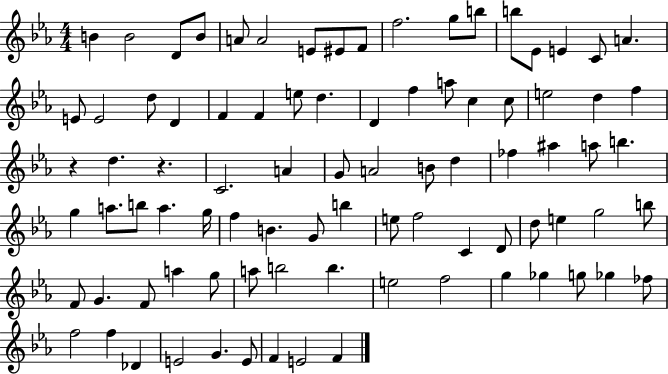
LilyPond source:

{
  \clef treble
  \numericTimeSignature
  \time 4/4
  \key ees \major
  b'4 b'2 d'8 b'8 | a'8 a'2 e'8 eis'8 f'8 | f''2. g''8 b''8 | b''8 ees'8 e'4 c'8 a'4. | \break e'8 e'2 d''8 d'4 | f'4 f'4 e''8 d''4. | d'4 f''4 a''8 c''4 c''8 | e''2 d''4 f''4 | \break r4 d''4. r4. | c'2. a'4 | g'8 a'2 b'8 d''4 | fes''4 ais''4 a''8 b''4. | \break g''4 a''8. b''8 a''4. g''16 | f''4 b'4. g'8 b''4 | e''8 f''2 c'4 d'8 | d''8 e''4 g''2 b''8 | \break f'8 g'4. f'8 a''4 g''8 | a''8 b''2 b''4. | e''2 f''2 | g''4 ges''4 g''8 ges''4 fes''8 | \break f''2 f''4 des'4 | e'2 g'4. e'8 | f'4 e'2 f'4 | \bar "|."
}